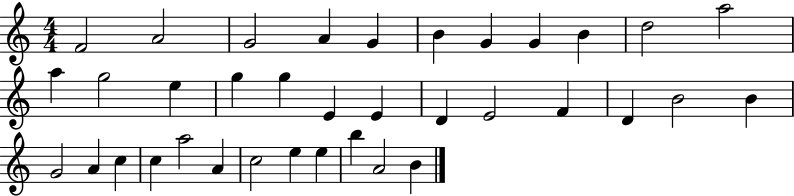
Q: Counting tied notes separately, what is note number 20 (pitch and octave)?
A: E4